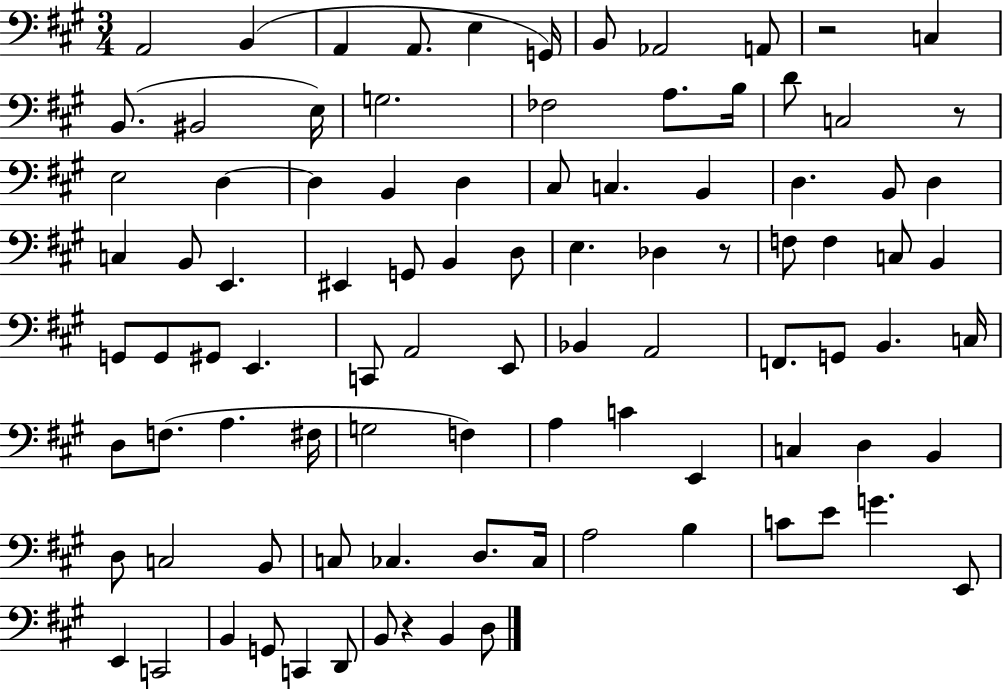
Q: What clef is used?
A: bass